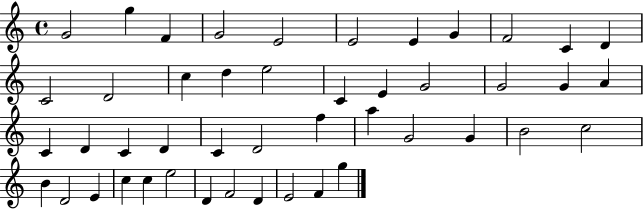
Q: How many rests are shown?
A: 0